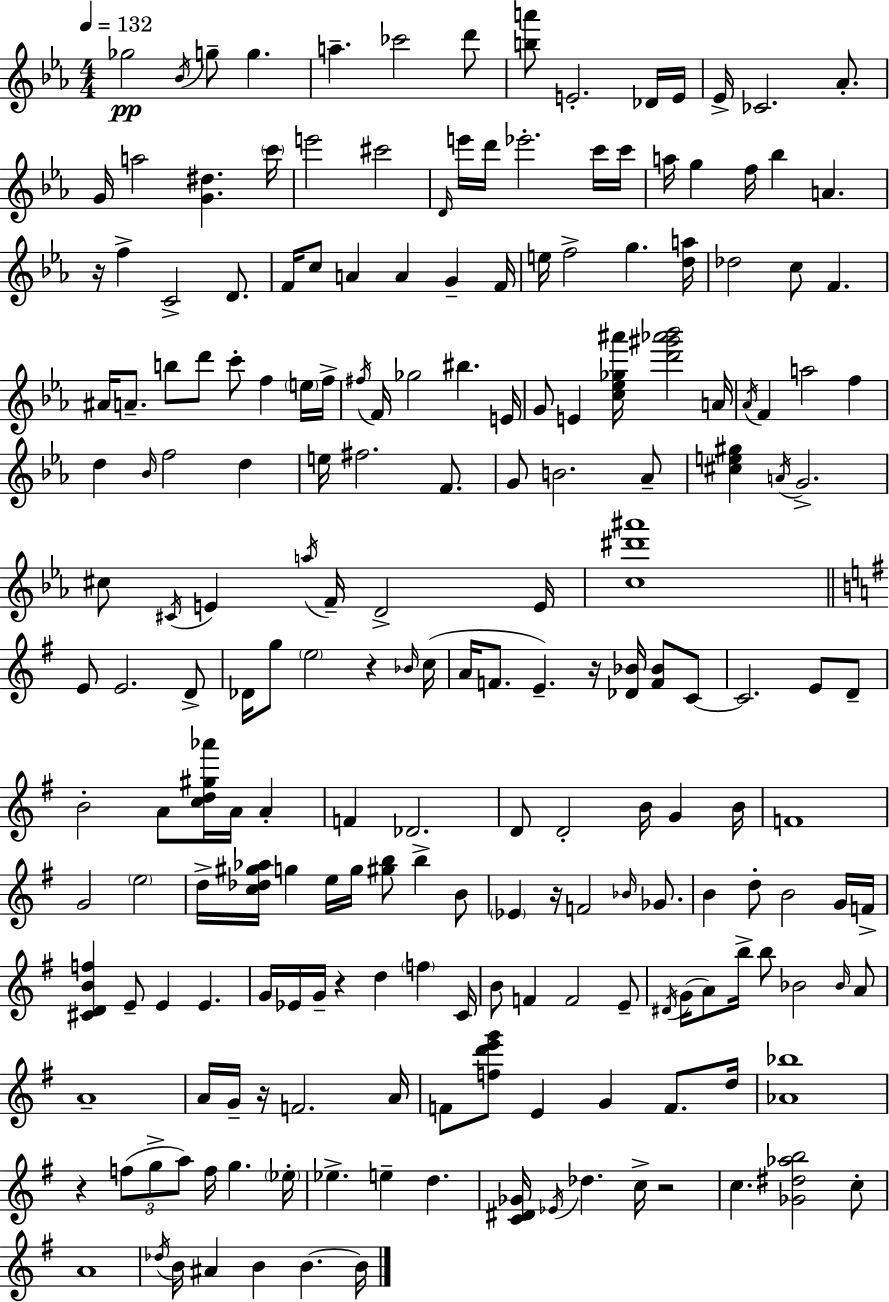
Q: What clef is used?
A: treble